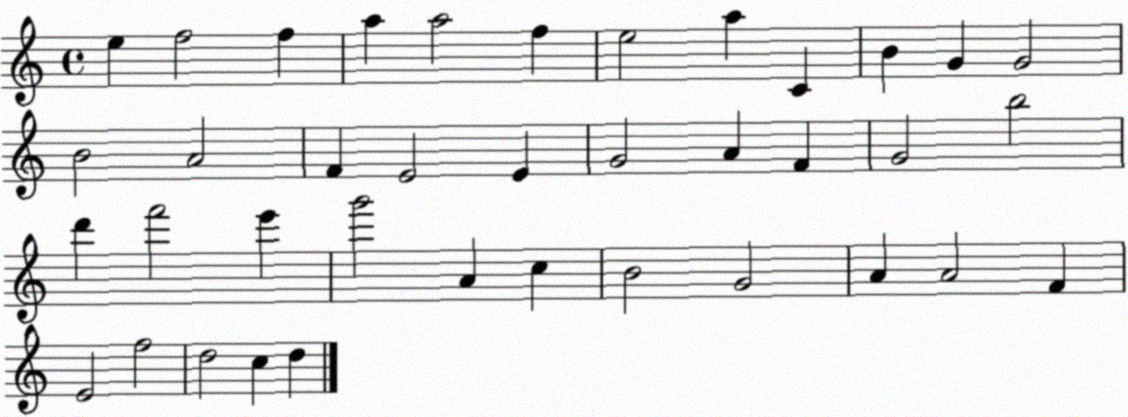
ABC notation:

X:1
T:
M:C
L:1/8
K:C
e2 f4 f2 | a2 a4 f2 | e4 a2 C2 | B2 G2 G4 |
B4 A4 | F2 E4 E2 | G4 A2 F2 | G4 b4 |
d'2 f'4 e'2 | g'4 A2 c2 | B4 G4 | A2 A4 F2 |
E4 f4 | d4 c2 d2 |]